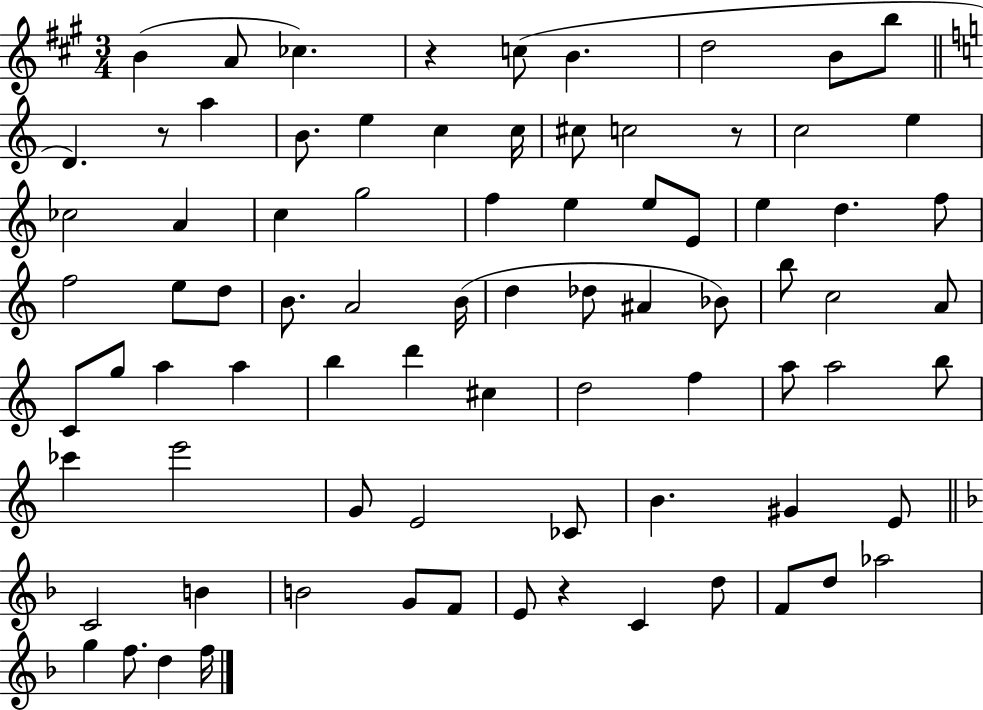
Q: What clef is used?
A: treble